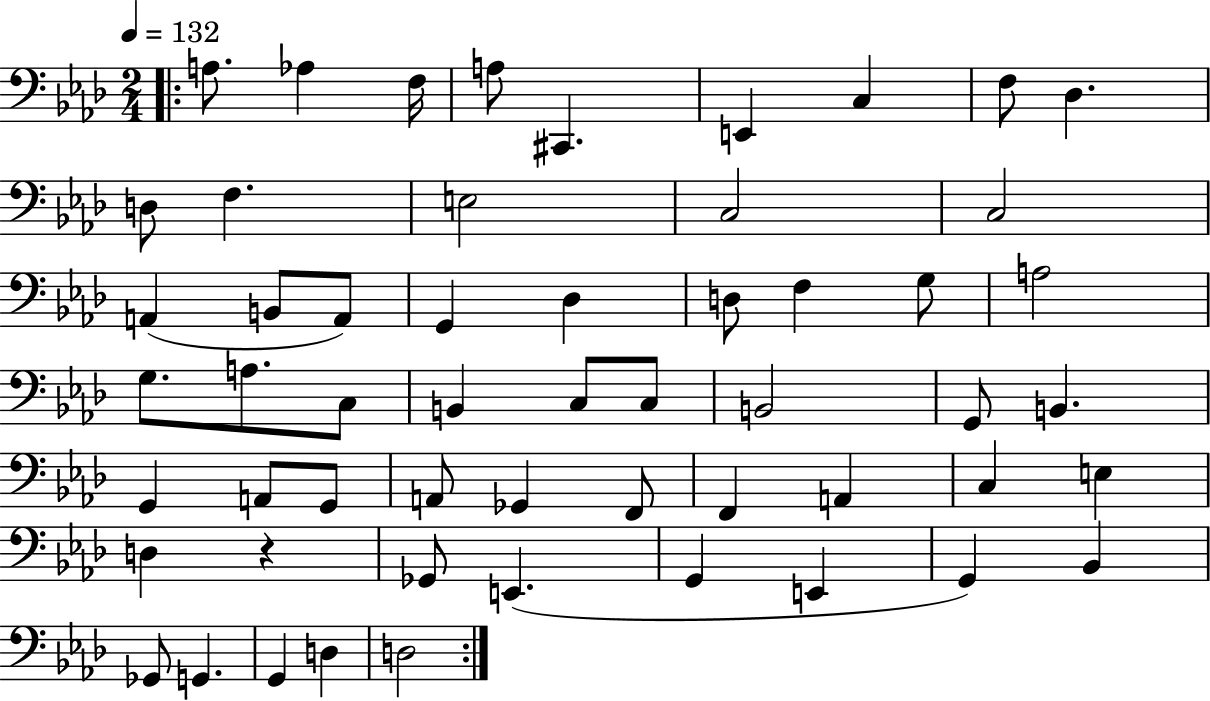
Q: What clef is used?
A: bass